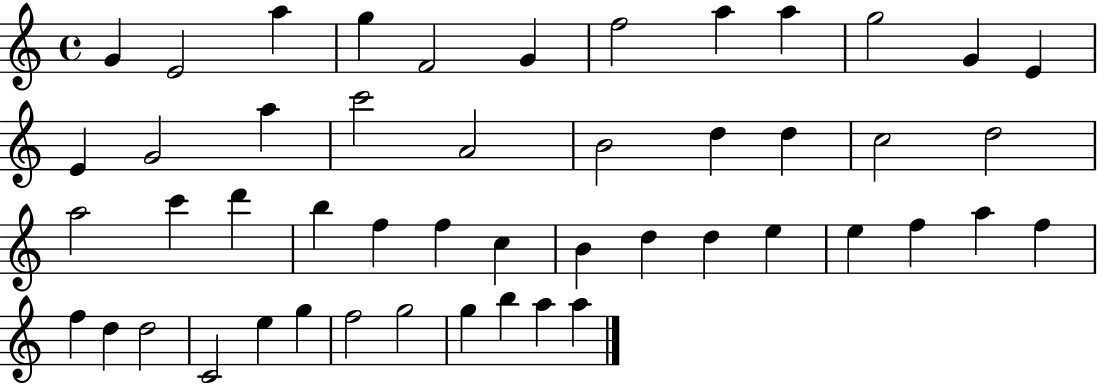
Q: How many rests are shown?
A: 0